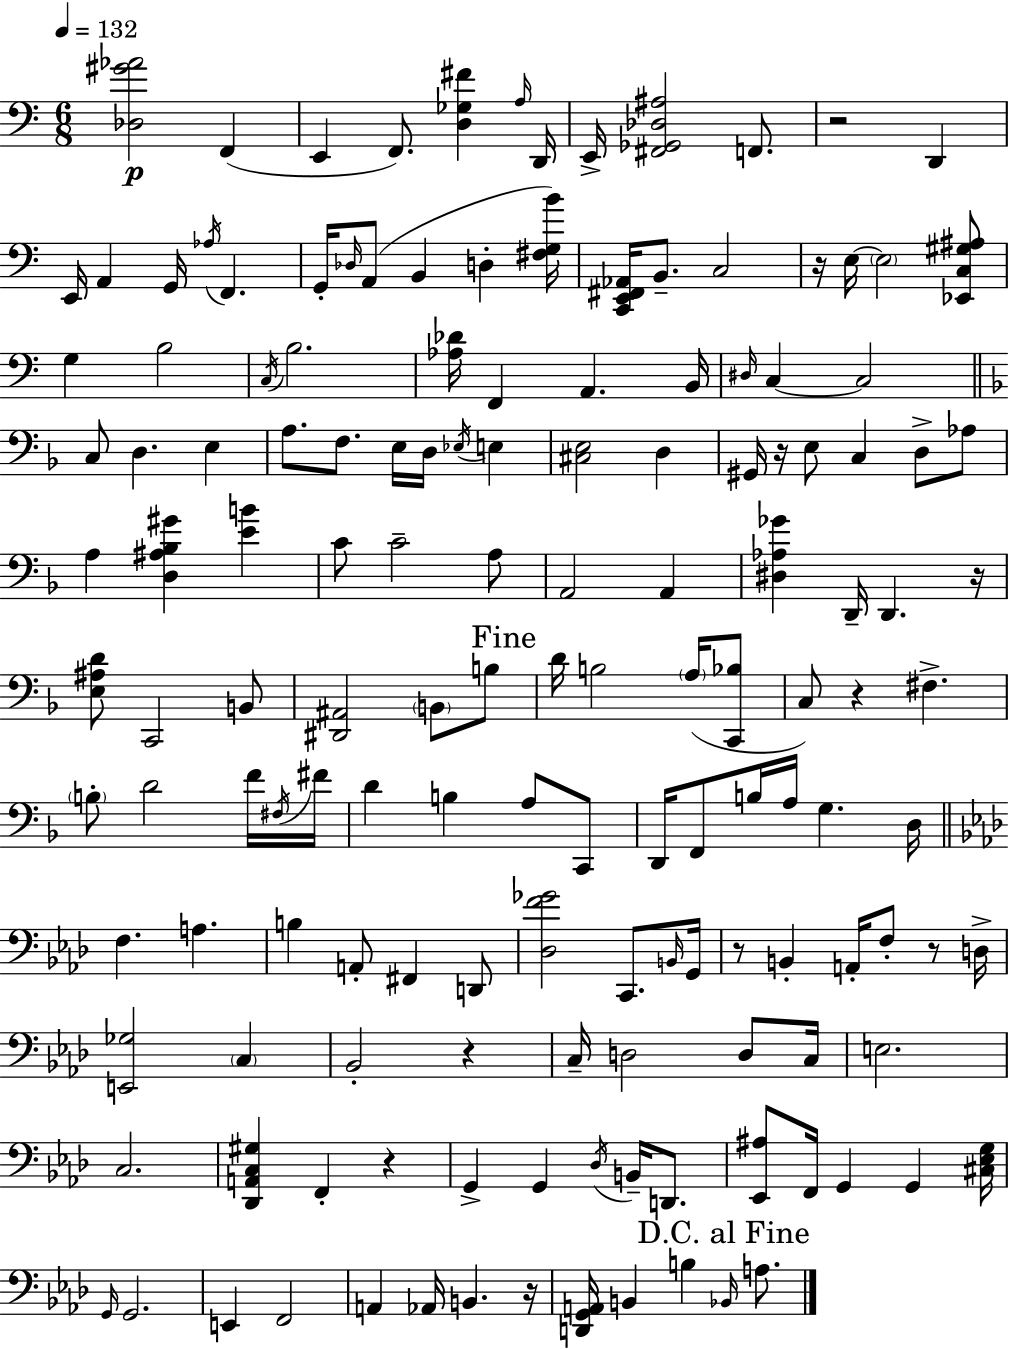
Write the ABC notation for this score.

X:1
T:
M:6/8
L:1/8
Q:1/4=132
K:Am clef=bass
!p![_D,^G_A]4 (F,,2 | E,,2 F,,3/2) [D,_G,^F]2 {A,/2} D,,/2 | !accent!E,,/2 [^F,,_G,,_D,^A,]4 =F,,3/2 | z4 D,,2 |
E,,/2 A,,2 G,,/2 {/_A,/2} F,,3 | .G,,/2 {_D,/2} (A,, B,,2 .=D,2 [^F,G,B]/2) | [C,,E,,^F,,_A,,]/2 !tenuto!B,,3/2 C,4 | z/2 E,/2- E,4 [_E,,C,^G,^A,] |
G,2 B,4 | {/C,/2} B,6 | [_A,_D]/2 F,,2 =A,,3 B,,/2 | {^D,/2} C,2- C,4 ||
K:Dm clef=bass
C, D,3 E,2 | A,3/2 F,3/2 E,/2 D,/2 {/_E,/2} =E,2 | [^C,E,]4 D,2 | ^G,,/2 z/2 E, C,2 !accent!D, _A, |
A,2 [D,^A,B,^G]2 [E=B]2 | C !tenuto!C4 A, | A,,4 A,,2 | [^D,_A,_G]2 !tenuto!=D,,/2 =D,,3 z/2 |
[E,^A,D] C,,4 =B,, | [^D,,^A,,]4 =B,, =B, "^Fine"| D/2 =B,4 (A,/2 [C,,_B,] | C,) z2 !accent!^F,3 |
.=B, D4 F/2 {/^F,/2} ^F/2 | D2 =B,2 A, C,, | D,,/2 F,, =B,/2 A,/2 G,3 D,/2 ||
K:Fm clef=bass
F,3 =A,3 | =B,2 .=A,, ^F,,2 =D,, | [D,F_G]4 C,,3/2 {=B,,/2} =G,,/2 | z .=B,,2 .=A,,/2 .F, z !accent!=D,/2 |
[=E,,_G,]4 C,2 | .B,,4 z2 | !tenuto!C,/2 =D,4 =D, C,/2 | =E,6 |
C,6 | [D,,=A,,C,^G,]2 .F,,2 z2 | !accent!G,,2 G,,2 {/D,/2} !tenuto!=B,,/2 =D,,3/2 | [E,,^A,] F,,/2 G,,2 G,,2 [^C,E,G,]/2 |
{G,,/2} G,,6 | =E,,2 F,,4 | =A,,2 _A,,/2 =B,,3 z/2 | [=D,,G,,=A,,]/2 =B,,2 =B,2 {_B,,/2} =A,3/2 "^D.C. al Fine"|]